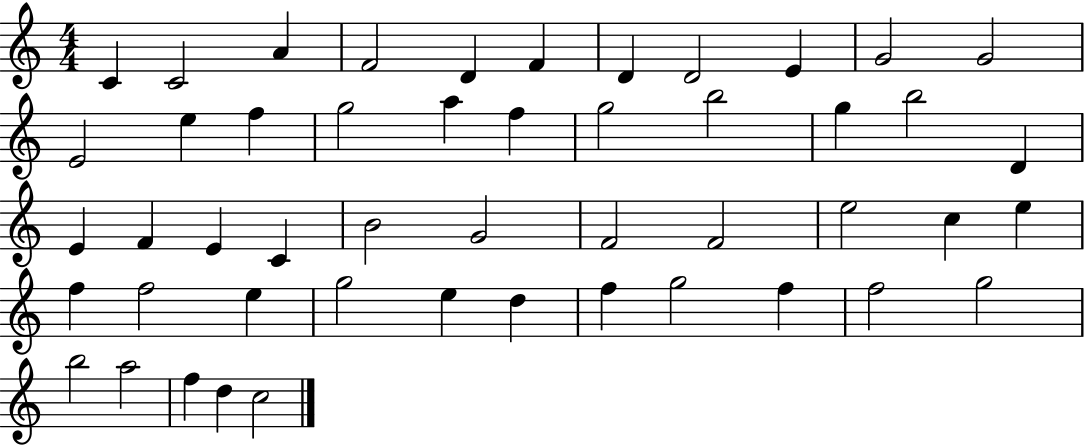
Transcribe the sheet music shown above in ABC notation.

X:1
T:
M:4/4
L:1/8
K:C
C2 C4 A2 | F4 D2 F2 | D2 D4 E2 | G4 G4 |
E4 e2 f2 | g4 a2 f2 | g4 b4 | g2 b4 D2 |
E2 F2 E2 C2 | B4 G4 | F4 F4 | e4 c2 e2 |
f2 f4 e2 | g4 e2 d2 | f2 g4 f2 | f4 g4 |
b4 a4 | f2 d2 c4 |]